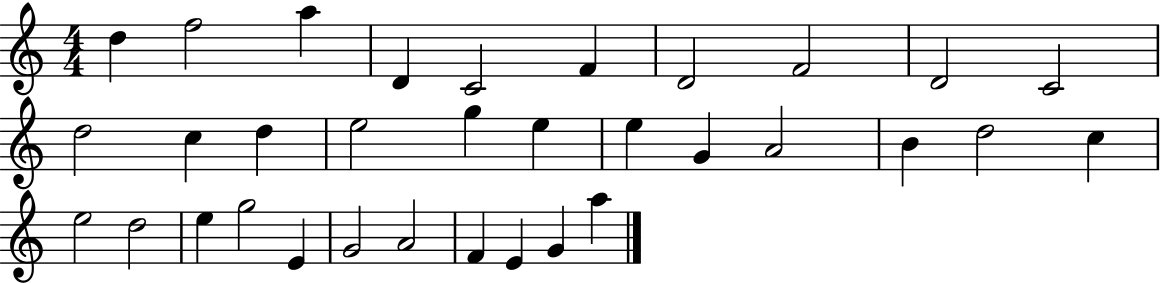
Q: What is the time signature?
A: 4/4